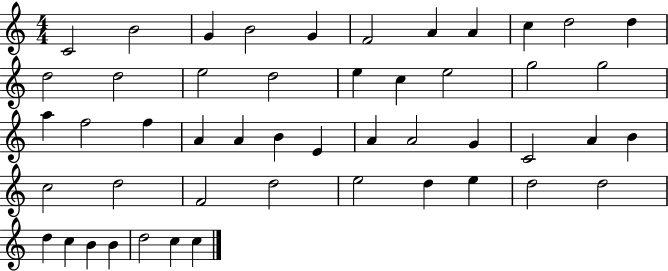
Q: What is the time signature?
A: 4/4